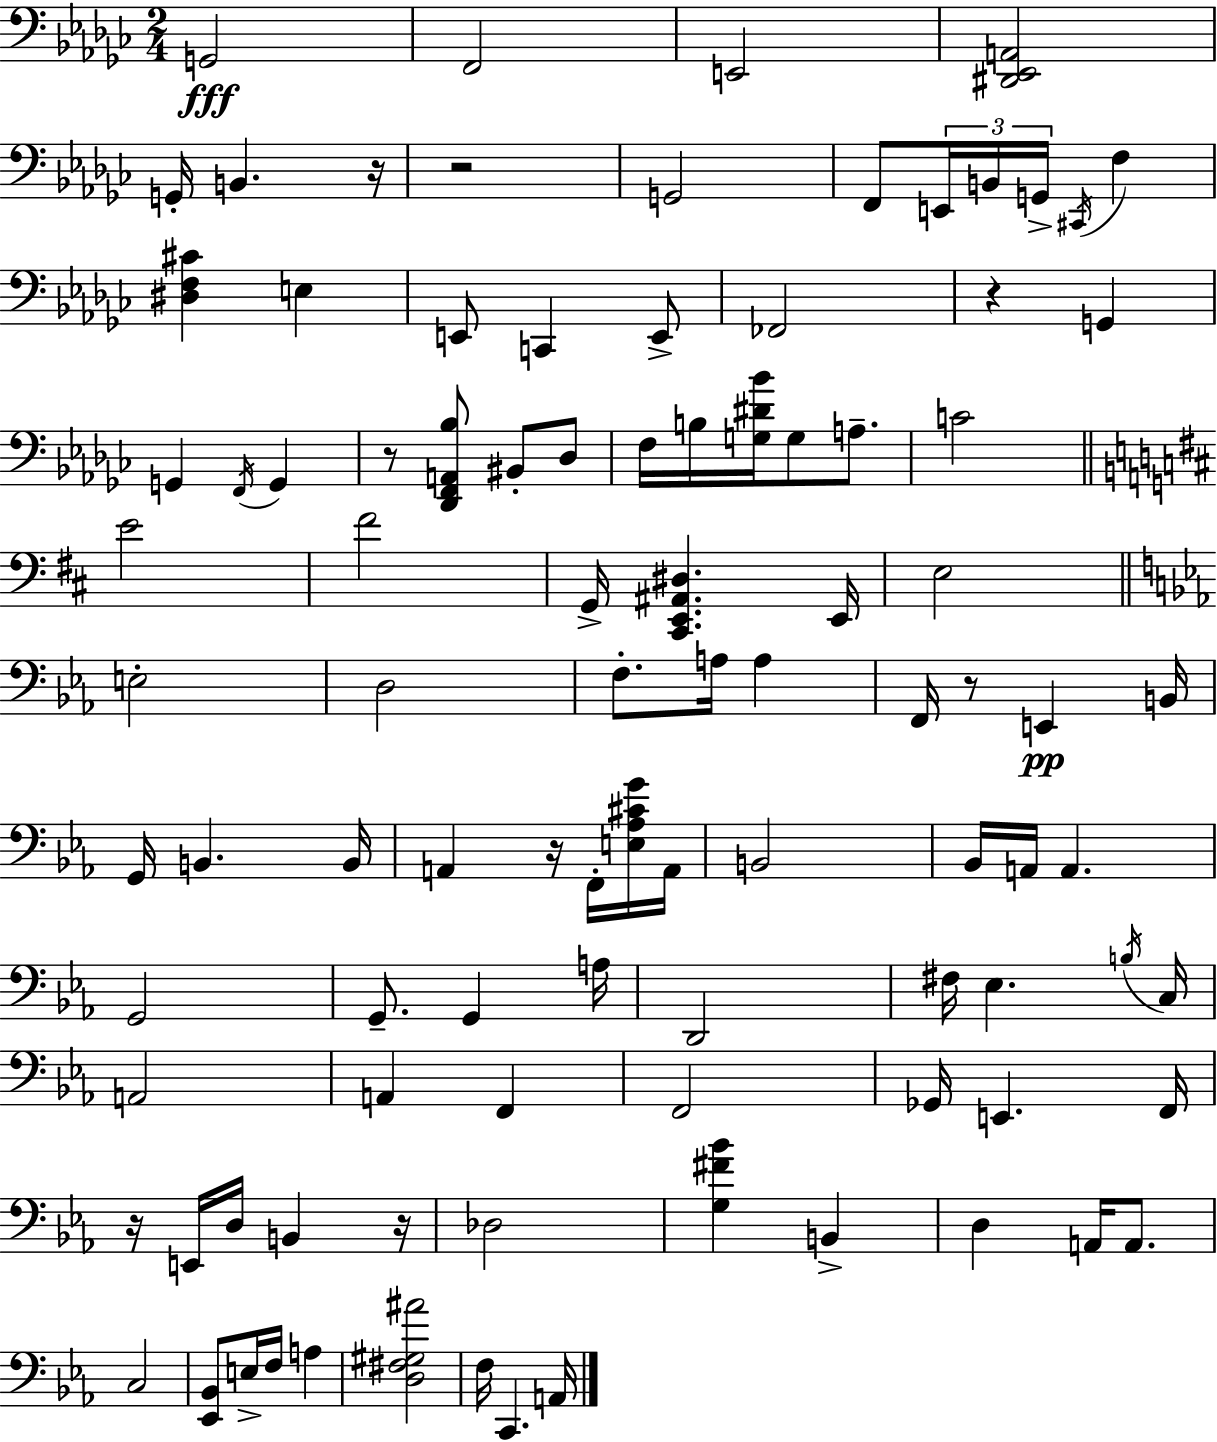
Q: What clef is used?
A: bass